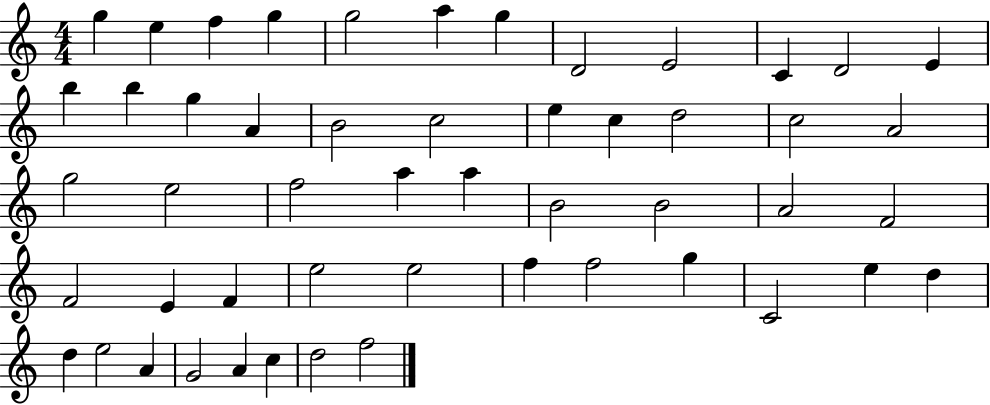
{
  \clef treble
  \numericTimeSignature
  \time 4/4
  \key c \major
  g''4 e''4 f''4 g''4 | g''2 a''4 g''4 | d'2 e'2 | c'4 d'2 e'4 | \break b''4 b''4 g''4 a'4 | b'2 c''2 | e''4 c''4 d''2 | c''2 a'2 | \break g''2 e''2 | f''2 a''4 a''4 | b'2 b'2 | a'2 f'2 | \break f'2 e'4 f'4 | e''2 e''2 | f''4 f''2 g''4 | c'2 e''4 d''4 | \break d''4 e''2 a'4 | g'2 a'4 c''4 | d''2 f''2 | \bar "|."
}